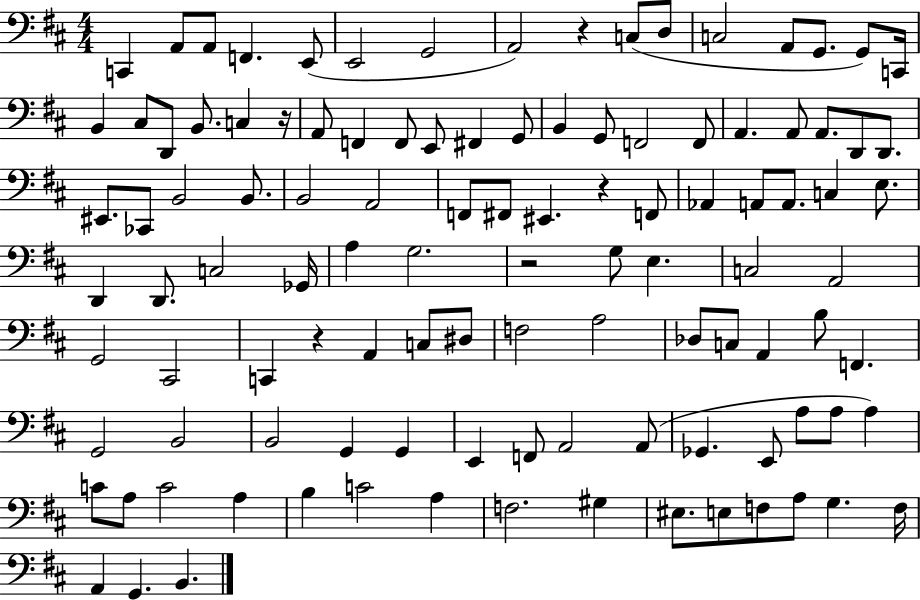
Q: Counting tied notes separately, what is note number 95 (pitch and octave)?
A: F3